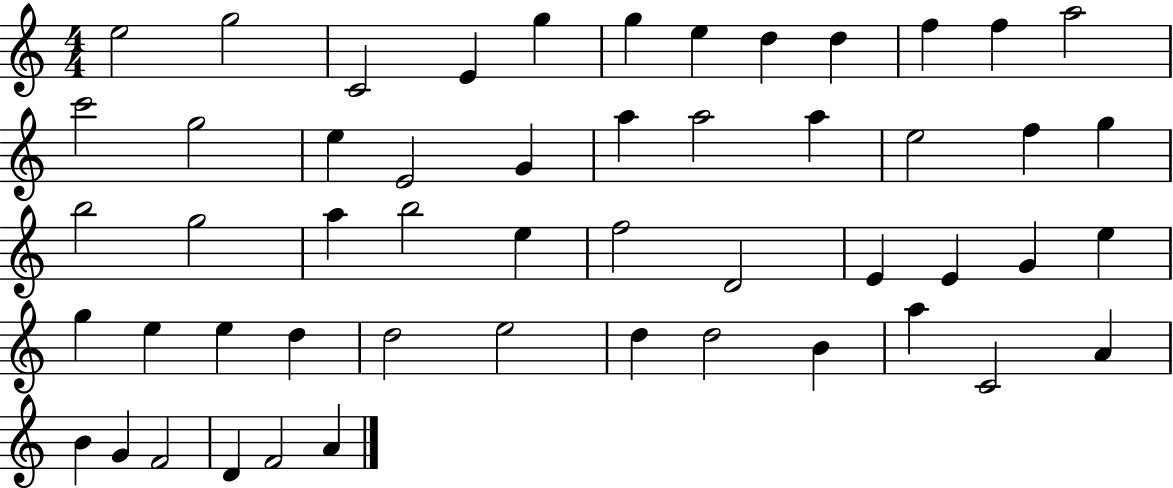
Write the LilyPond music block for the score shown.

{
  \clef treble
  \numericTimeSignature
  \time 4/4
  \key c \major
  e''2 g''2 | c'2 e'4 g''4 | g''4 e''4 d''4 d''4 | f''4 f''4 a''2 | \break c'''2 g''2 | e''4 e'2 g'4 | a''4 a''2 a''4 | e''2 f''4 g''4 | \break b''2 g''2 | a''4 b''2 e''4 | f''2 d'2 | e'4 e'4 g'4 e''4 | \break g''4 e''4 e''4 d''4 | d''2 e''2 | d''4 d''2 b'4 | a''4 c'2 a'4 | \break b'4 g'4 f'2 | d'4 f'2 a'4 | \bar "|."
}